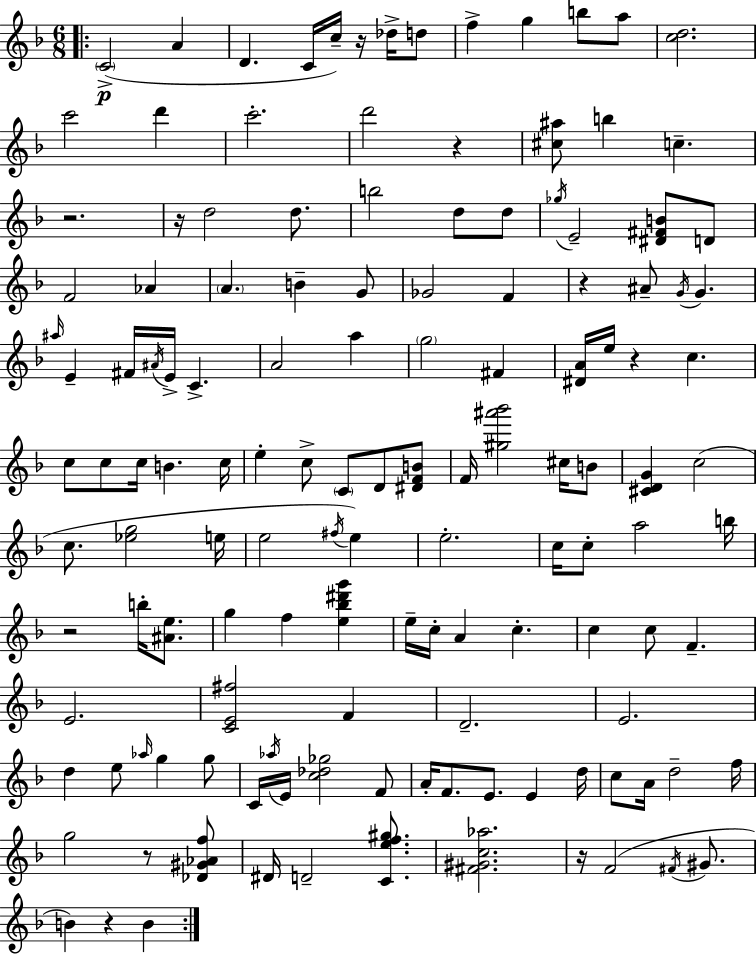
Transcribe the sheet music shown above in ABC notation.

X:1
T:
M:6/8
L:1/8
K:Dm
|: (!p!!accent!C4 A2 | D3 C/2 !tenuto!c/2) z/2 !accent!_d/2 =d | !accent!f2 g2 =b a | [cd]6 |
c'4 d'2 | .c'6 | d'4 z2 | [^c^a] =b2 !tenuto!=c3 |
z6 | z/2 d4 d3/2 | =b4 d d | {/_g/2} !tenuto!E4 [^D^F=B] =D |
F4 _A2 | A3 !tenuto!=B2 G | _G4 F2 | z2 !tenuto!^A {/G/2} G3 |
{^a/2} !tenuto!E2 ^F/2 {/^A/2} !accent!E/2 !accent!C3 | A4 a2 | g4 ^F2 | [^DA]/2 e/2 z2 c3 |
c c c/2 =B3 c/2 | .e2 !accent!c C D [^DF=B] | F/2 [^g^a'b']4 ^c/2 =B | [^CDG]2 (=c4 |
c3/2 [_eg]4 =e/2 | e4 {/^f/2} e2) | .e6 | c/2 .c a4 =b/2 |
z4 .=b/2 [^Ae]3/2 | g2 f2 [eb^d'g']2 | !tenuto!e/2 .c/2 A2 .c3 | c2 c !tenuto!F3 |
E6 | [CE^f]4 =F2 | !tenuto!D6 | E6 |
d2 e {_a/2} g2 g | C/2 {/_a/2} E/2 [c_d_g]4 F | .A/2 F3/2 E3/2 E2 d/2 | c A/2 !tenuto!d4 f/2 |
g4 z [_D^G_Af] | ^D/2 !tenuto!=D4 [Cef^g]3/2 | [^F^Gc_a]6 | z/2 (F4 {/^F/2} ^G3/2 |
=B2) z2 =B2 :|